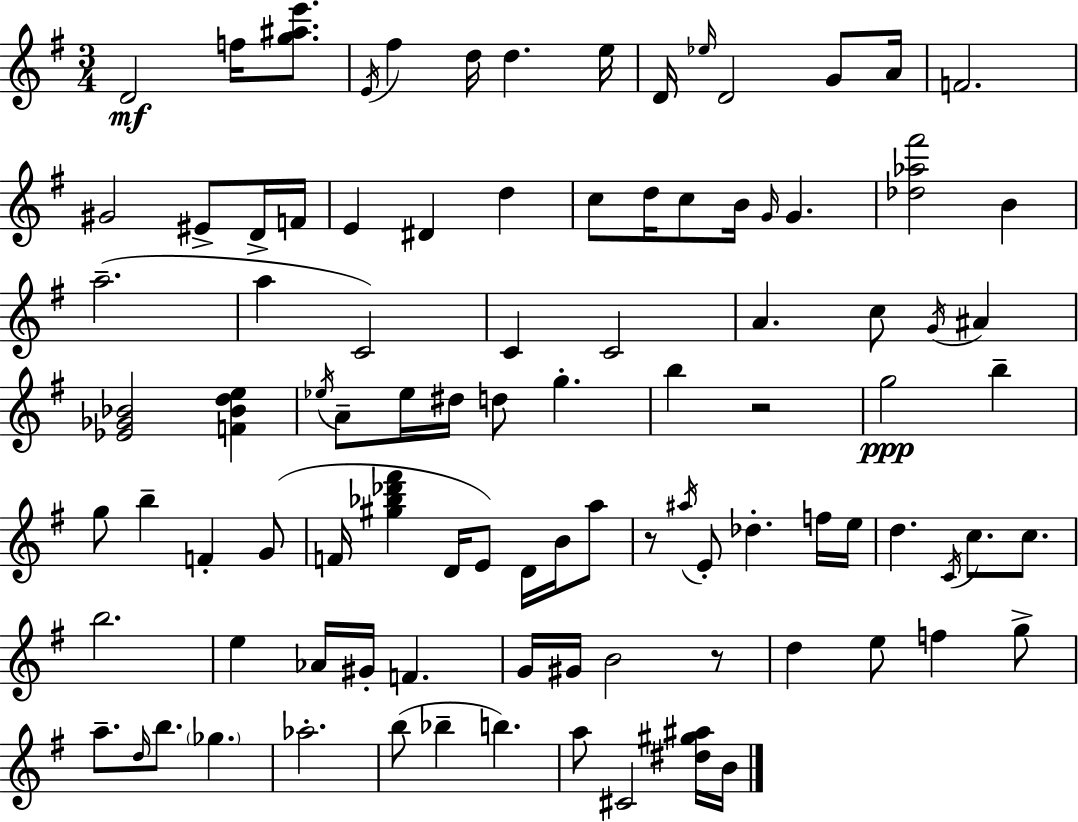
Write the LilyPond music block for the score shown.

{
  \clef treble
  \numericTimeSignature
  \time 3/4
  \key e \minor
  d'2\mf f''16 <g'' ais'' e'''>8. | \acciaccatura { e'16 } fis''4 d''16 d''4. e''16 | d'16 \grace { ees''16 } d'2 g'8 a'16 | f'2. | \break gis'2 eis'8-> d'16-> f'16 | e'4 dis'4 d''4 | c''8 d''16 c''8 b'16 \grace { g'16 } g'4. | <des'' aes'' fis'''>2 b'4 | \break a''2.--( | a''4 c'2) | c'4 c'2 | a'4. c''8 \acciaccatura { g'16 } ais'4 | \break <ees' ges' bes'>2 <f' bes' d'' e''>4 | \acciaccatura { ees''16 } a'8-- ees''16 dis''16 d''8 g''4.-. | b''4 r2 | g''2\ppp b''4-- | \break g''8 b''4-- f'4-. g'8( | f'16 <gis'' bes'' des''' fis'''>4 d'16 e'8) d'16 b'16 a''8 | r8 \acciaccatura { ais''16 } e'8-. des''4.-. f''16 e''16 | d''4. \acciaccatura { c'16 } c''8. c''8. | \break b''2. | e''4 aes'16 gis'16-. f'4. | g'16 gis'16 b'2 r8 | d''4 e''8 f''4 g''8-> | \break a''8.-- \grace { d''16 } b''8. \parenthesize ges''4. | aes''2.-. | b''8( bes''4-- b''4.) | a''8 cis'2 <dis'' gis'' ais''>16 b'16 | \break \bar "|."
}